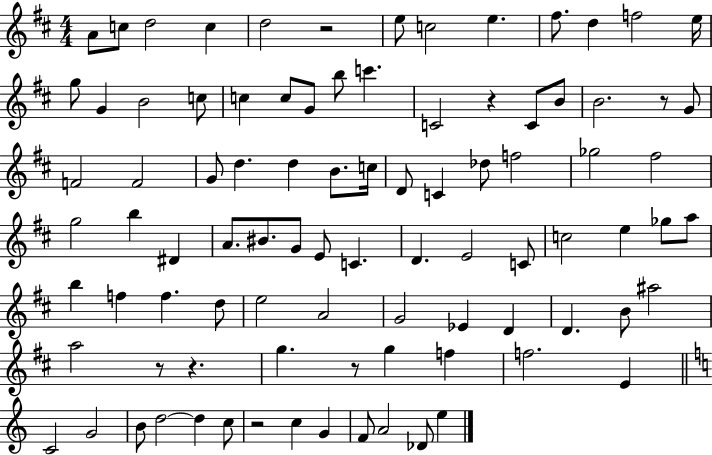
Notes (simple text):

A4/e C5/e D5/h C5/q D5/h R/h E5/e C5/h E5/q. F#5/e. D5/q F5/h E5/s G5/e G4/q B4/h C5/e C5/q C5/e G4/e B5/e C6/q. C4/h R/q C4/e B4/e B4/h. R/e G4/e F4/h F4/h G4/e D5/q. D5/q B4/e. C5/s D4/e C4/q Db5/e F5/h Gb5/h F#5/h G5/h B5/q D#4/q A4/e. B#4/e. G4/e E4/e C4/q. D4/q. E4/h C4/e C5/h E5/q Gb5/e A5/e B5/q F5/q F5/q. D5/e E5/h A4/h G4/h Eb4/q D4/q D4/q. B4/e A#5/h A5/h R/e R/q. G5/q. R/e G5/q F5/q F5/h. E4/q C4/h G4/h B4/e D5/h D5/q C5/e R/h C5/q G4/q F4/e A4/h Db4/e E5/q